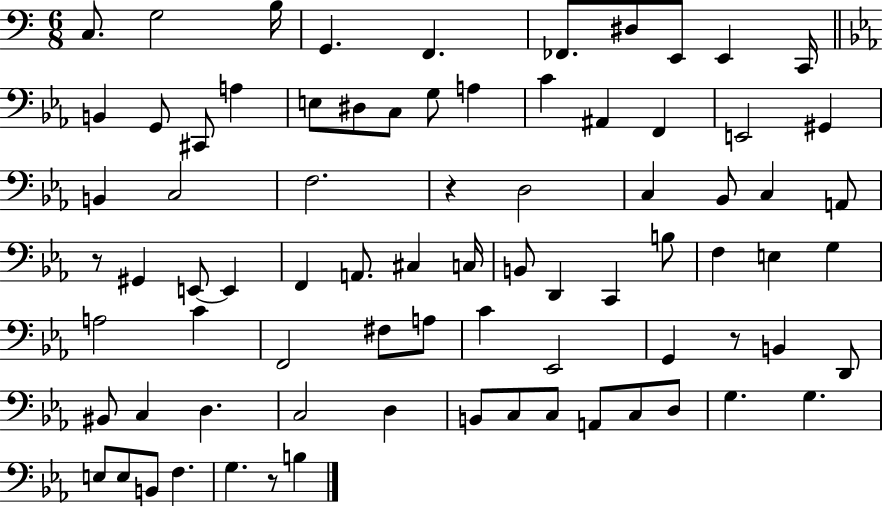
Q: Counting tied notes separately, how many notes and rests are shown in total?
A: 79